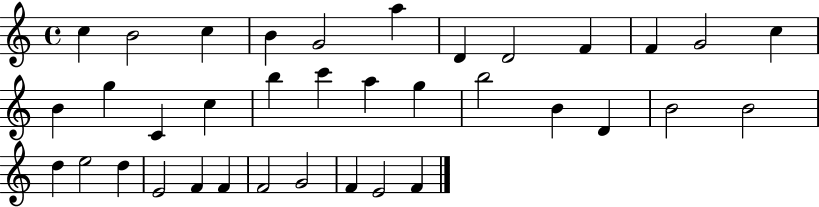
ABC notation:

X:1
T:
M:C
L:1/8
K:C
c2 B4 c2 | B2 G4 a2 | D2 D4 F2 | F2 G4 c2 |
B2 g2 C2 c2 | b2 c'2 a2 g2 | b4 B2 D2 | B4 B4 |
d2 e4 d2 | E4 F2 F2 | F4 G4 | F2 E4 F2 |]